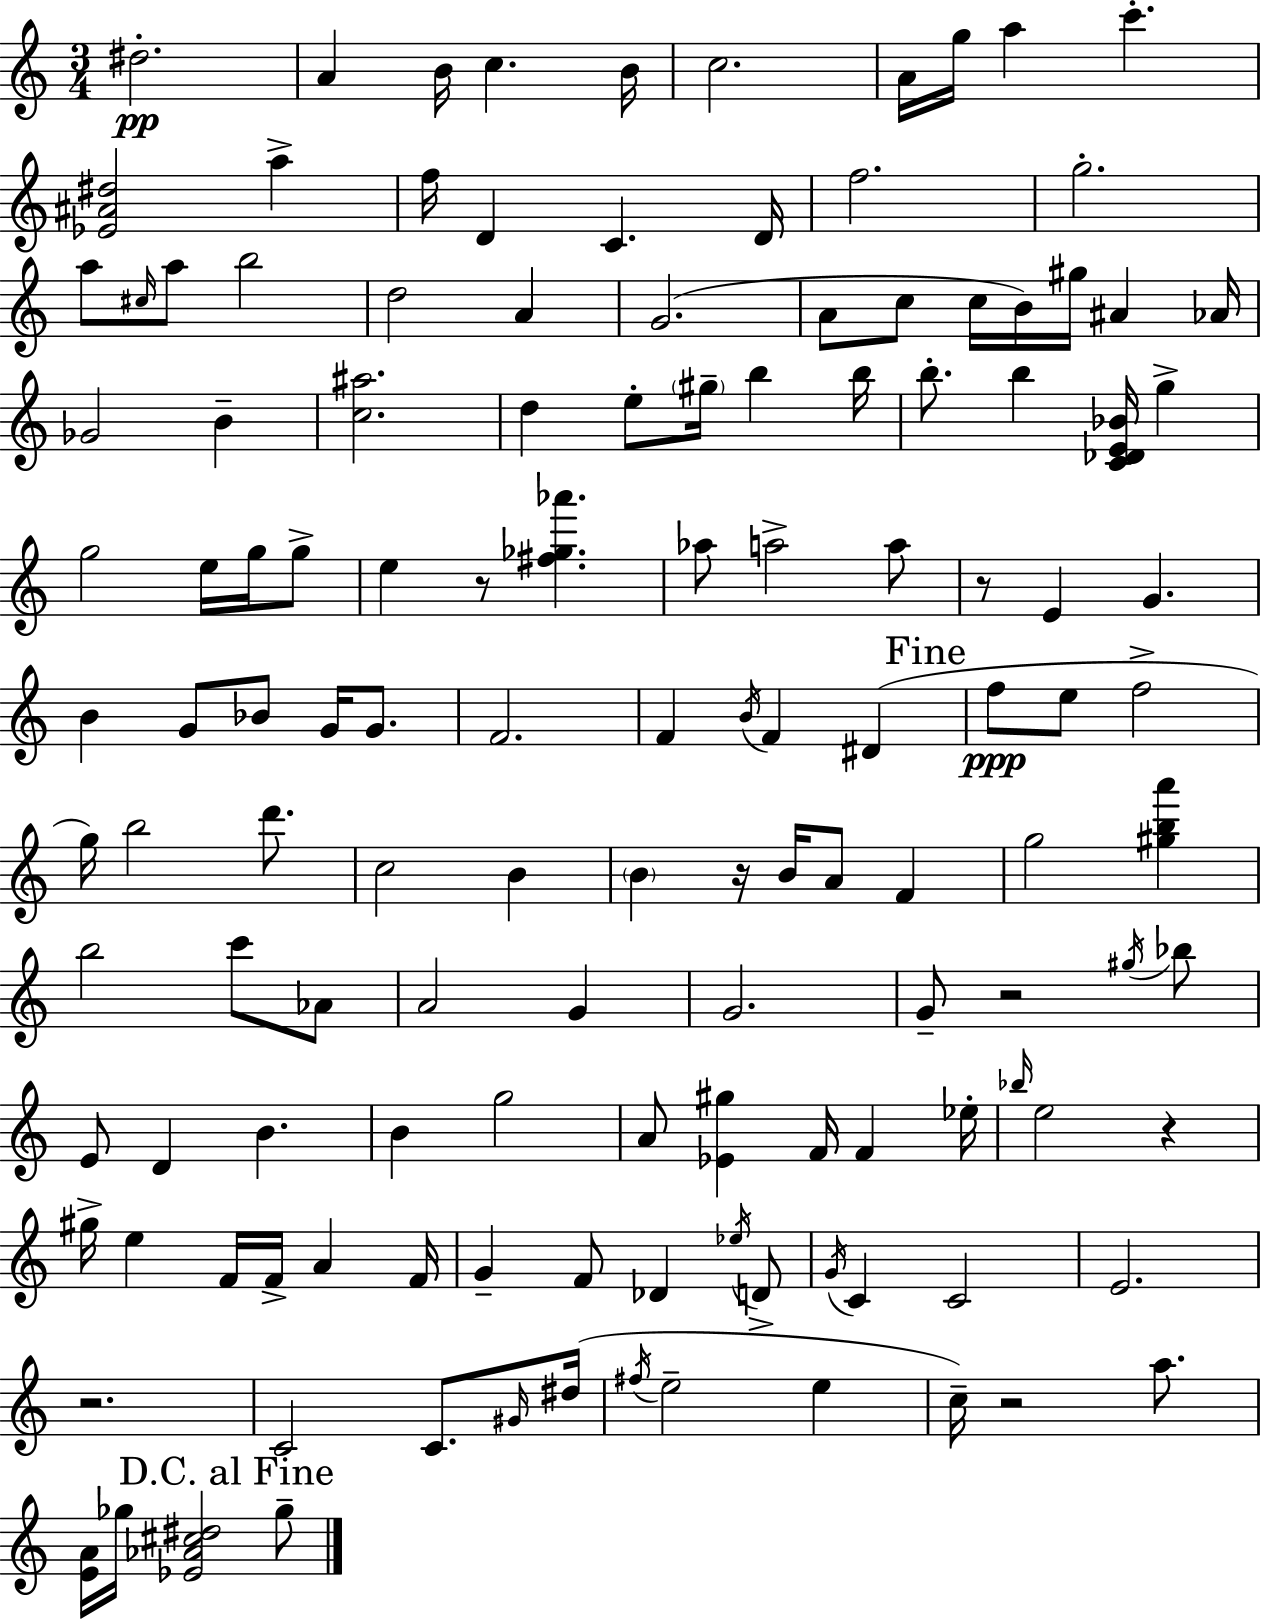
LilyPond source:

{
  \clef treble
  \numericTimeSignature
  \time 3/4
  \key a \minor
  dis''2.-.\pp | a'4 b'16 c''4. b'16 | c''2. | a'16 g''16 a''4 c'''4.-. | \break <ees' ais' dis''>2 a''4-> | f''16 d'4 c'4. d'16 | f''2. | g''2.-. | \break a''8 \grace { cis''16 } a''8 b''2 | d''2 a'4 | g'2.( | a'8 c''8 c''16 b'16) gis''16 ais'4 aes'16 | \break ges'2 b'4-- | <c'' ais''>2. | d''4 e''8-. \parenthesize gis''16-- b''4 b''16 | b''8.-. b''4 <c' des' e' bes'>16 g''4-> | \break g''2 e''16 g''16 g''8-> | e''4 r8 <fis'' ges'' aes'''>4. | aes''8 a''2-> a''8 | r8 e'4 g'4. | \break b'4 g'8 bes'8 g'16 g'8. | f'2. | f'4 \acciaccatura { b'16 } f'4 dis'4( | \once \override Score.RehearsalMark.break-visibility = #begin-of-line-invisible \once \override Score.RehearsalMark.self-alignment-X = #RIGHT \mark "Fine" f''8\ppp e''8 f''2-> | \break g''16) b''2 d'''8. | c''2 b'4 | \parenthesize b'4 r16 b'16 a'8 f'4 | g''2 <gis'' b'' a'''>4 | \break b''2 c'''8 aes'8 | a'2 g'4 | g'2. | g'8-- r2 \acciaccatura { gis''16 } bes''8 | \break e'8 d'4 b'4. | b'4 g''2 | a'8 <ees' gis''>4 f'16 f'4 ees''16-. | \grace { bes''16 } e''2 r4 | \break gis''16-> e''4 f'16 f'16-> a'4 f'16 | g'4-- f'8 des'4 \acciaccatura { ees''16 } d'8-> | \acciaccatura { g'16 } c'4 c'2 | e'2. | \break r2. | c'2 c'8. \grace { gis'16 }( dis''16 | \acciaccatura { fis''16 } e''2-- e''4 | c''16--) r2 a''8. | \break <e' a'>16 ges''16 <ees' aes' cis'' dis''>2 ges''8-- | \once \override Score.RehearsalMark.break-visibility = #begin-of-line-invisible \once \override Score.RehearsalMark.self-alignment-X = #RIGHT \mark "D.C. al Fine" \bar "|."
}